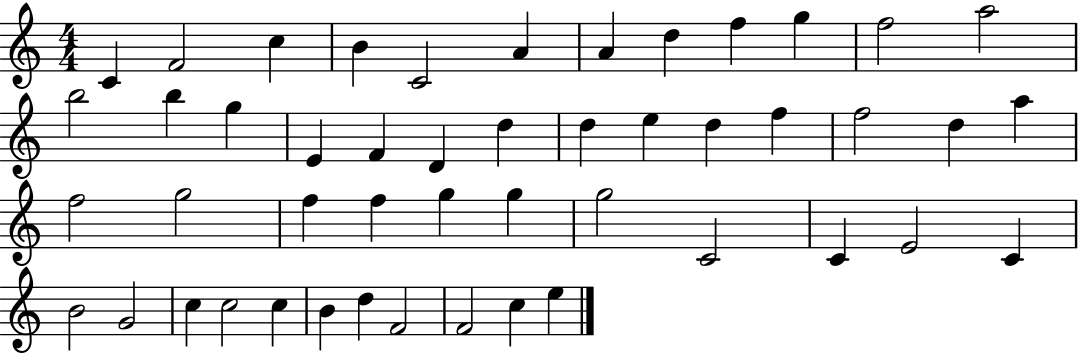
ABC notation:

X:1
T:
M:4/4
L:1/8
K:C
C2 F4 c2 | B2 C4 A2 | A2 d2 f2 g2 | f4 a4 |
b4 b2 g2 | E2 F2 D2 d2 | d2 e2 d2 f2 | f4 d2 a2 |
f4 g4 | f2 f2 g2 g2 | g4 C4 | C2 E4 C2 |
B4 G4 | c2 c4 c2 | B2 d2 F4 | F4 c2 e2 |]